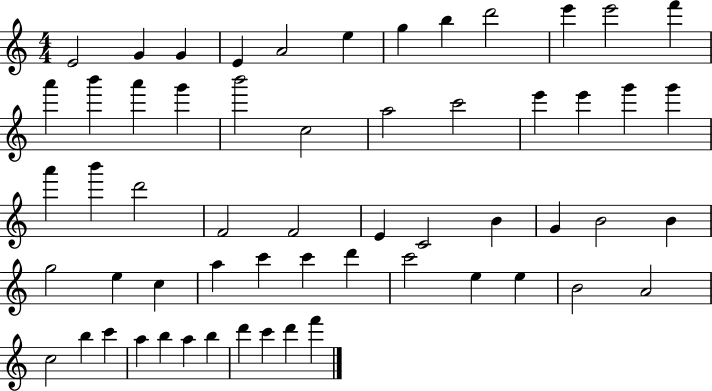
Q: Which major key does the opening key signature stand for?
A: C major